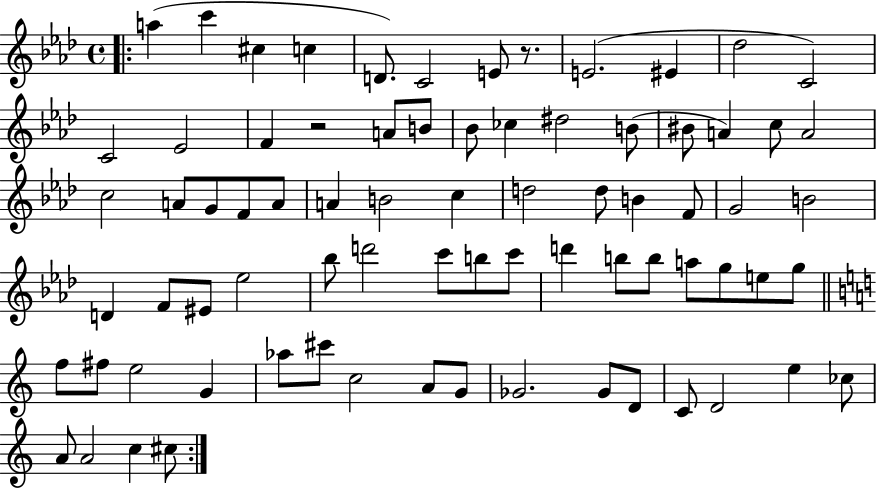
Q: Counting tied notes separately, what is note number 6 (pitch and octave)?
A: C4